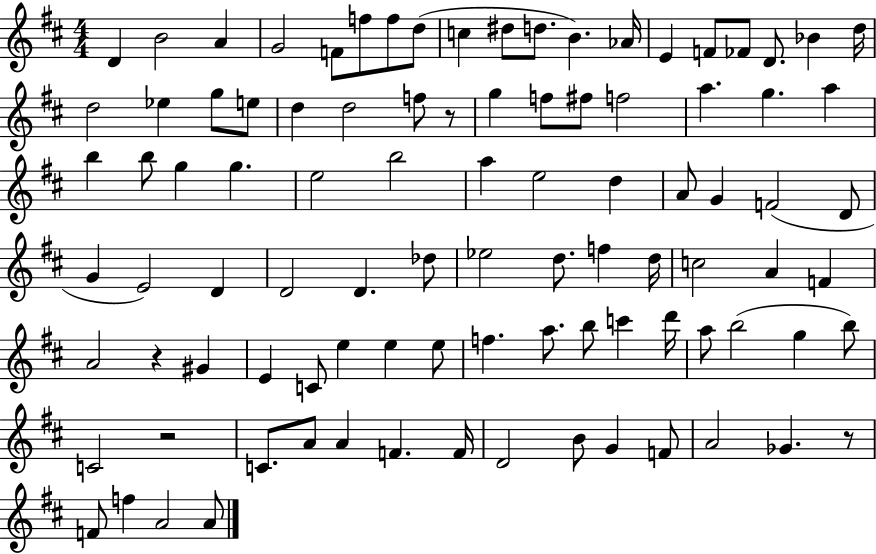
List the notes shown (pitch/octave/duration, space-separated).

D4/q B4/h A4/q G4/h F4/e F5/e F5/e D5/e C5/q D#5/e D5/e. B4/q. Ab4/s E4/q F4/e Fb4/e D4/e. Bb4/q D5/s D5/h Eb5/q G5/e E5/e D5/q D5/h F5/e R/e G5/q F5/e F#5/e F5/h A5/q. G5/q. A5/q B5/q B5/e G5/q G5/q. E5/h B5/h A5/q E5/h D5/q A4/e G4/q F4/h D4/e G4/q E4/h D4/q D4/h D4/q. Db5/e Eb5/h D5/e. F5/q D5/s C5/h A4/q F4/q A4/h R/q G#4/q E4/q C4/e E5/q E5/q E5/e F5/q. A5/e. B5/e C6/q D6/s A5/e B5/h G5/q B5/e C4/h R/h C4/e. A4/e A4/q F4/q. F4/s D4/h B4/e G4/q F4/e A4/h Gb4/q. R/e F4/e F5/q A4/h A4/e